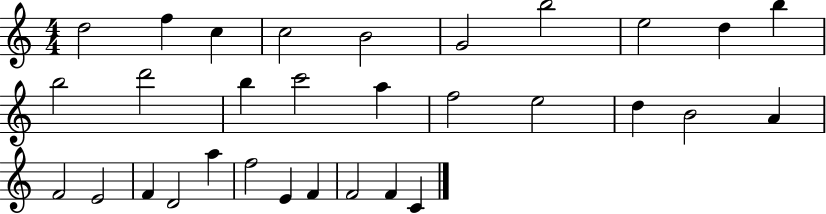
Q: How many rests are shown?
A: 0